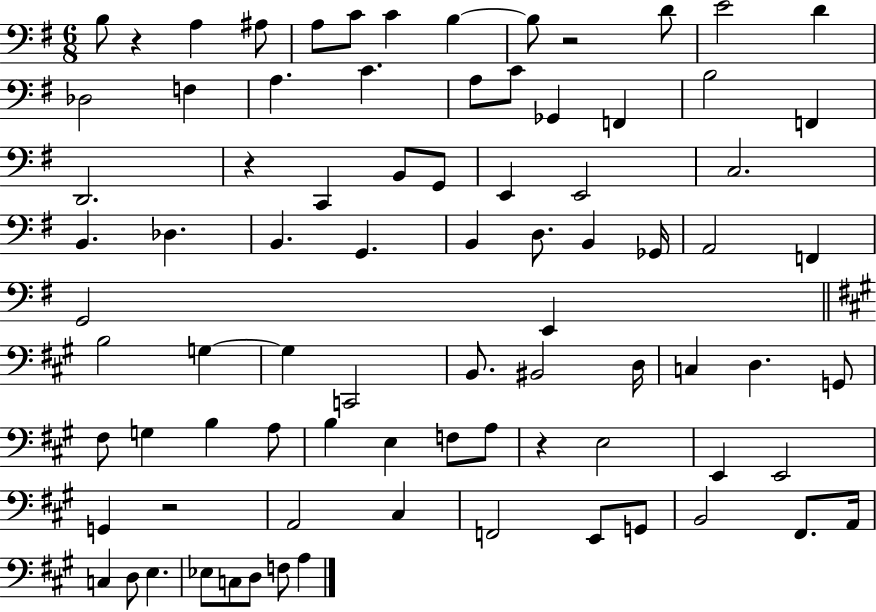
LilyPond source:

{
  \clef bass
  \numericTimeSignature
  \time 6/8
  \key g \major
  b8 r4 a4 ais8 | a8 c'8 c'4 b4~ | b8 r2 d'8 | e'2 d'4 | \break des2 f4 | a4. c'4. | a8 c'8 ges,4 f,4 | b2 f,4 | \break d,2. | r4 c,4 b,8 g,8 | e,4 e,2 | c2. | \break b,4. des4. | b,4. g,4. | b,4 d8. b,4 ges,16 | a,2 f,4 | \break g,2 e,4 | \bar "||" \break \key a \major b2 g4~ | g4 c,2 | b,8. bis,2 d16 | c4 d4. g,8 | \break fis8 g4 b4 a8 | b4 e4 f8 a8 | r4 e2 | e,4 e,2 | \break g,4 r2 | a,2 cis4 | f,2 e,8 g,8 | b,2 fis,8. a,16 | \break c4 d8 e4. | ees8 c8 d8 f8 a4 | \bar "|."
}